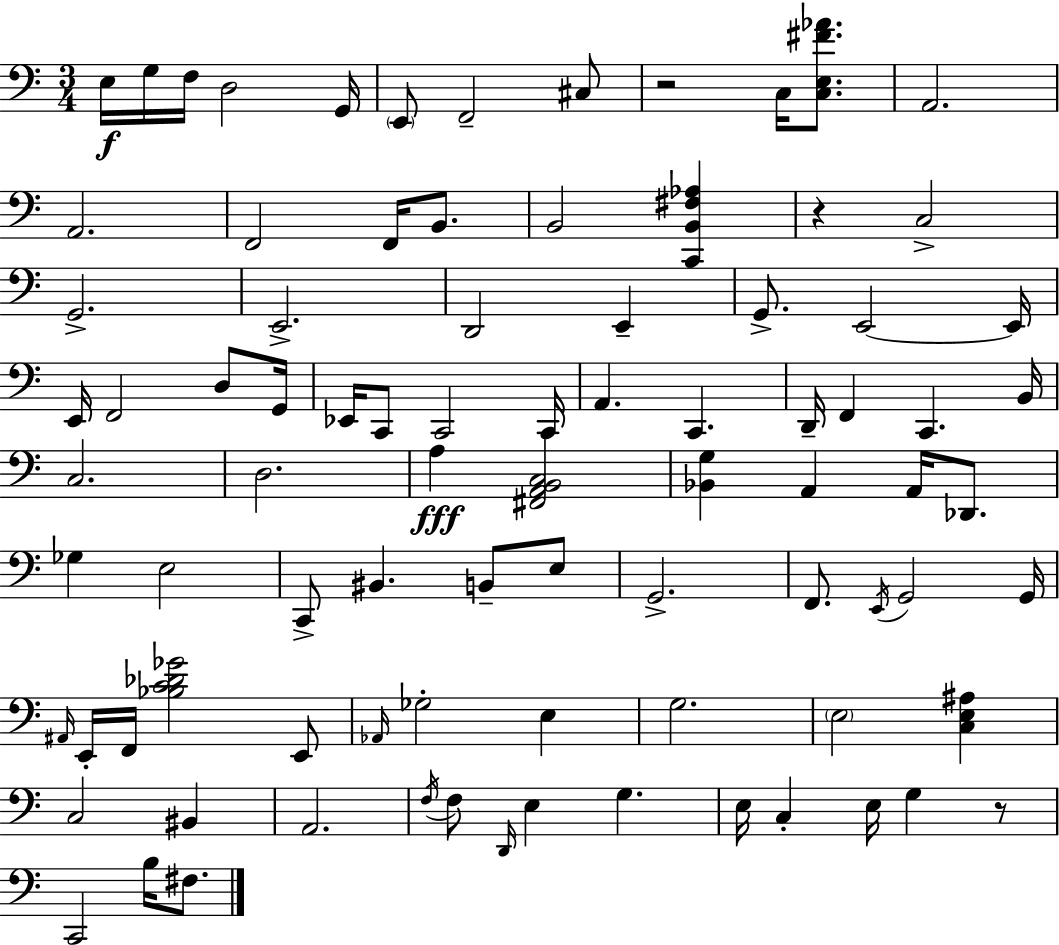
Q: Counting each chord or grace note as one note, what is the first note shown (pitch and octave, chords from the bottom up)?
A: E3